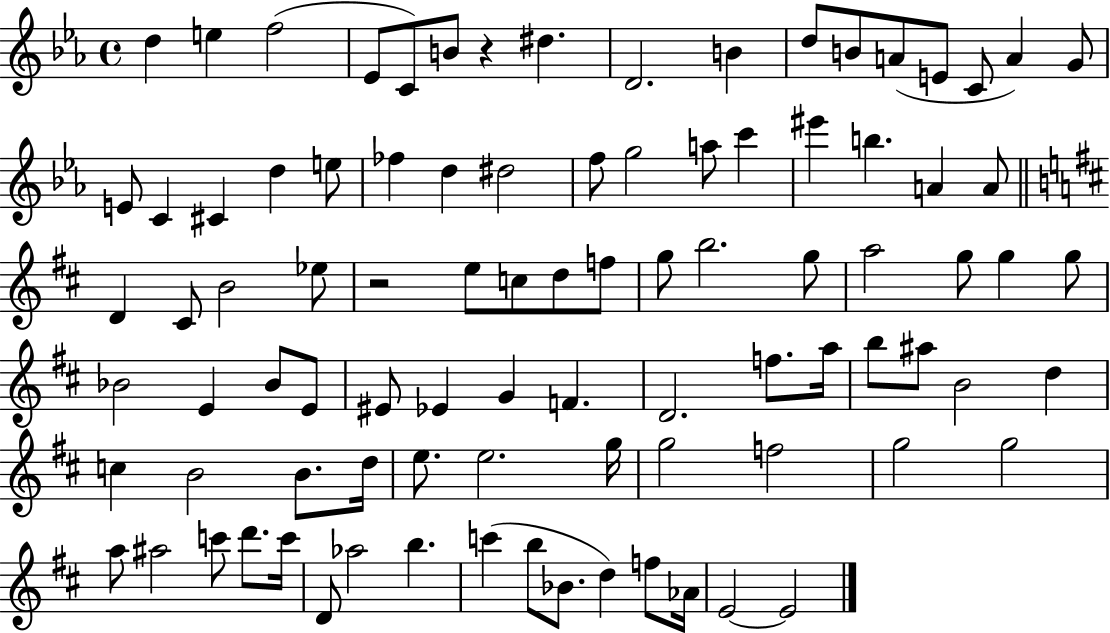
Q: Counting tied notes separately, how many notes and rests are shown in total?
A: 91